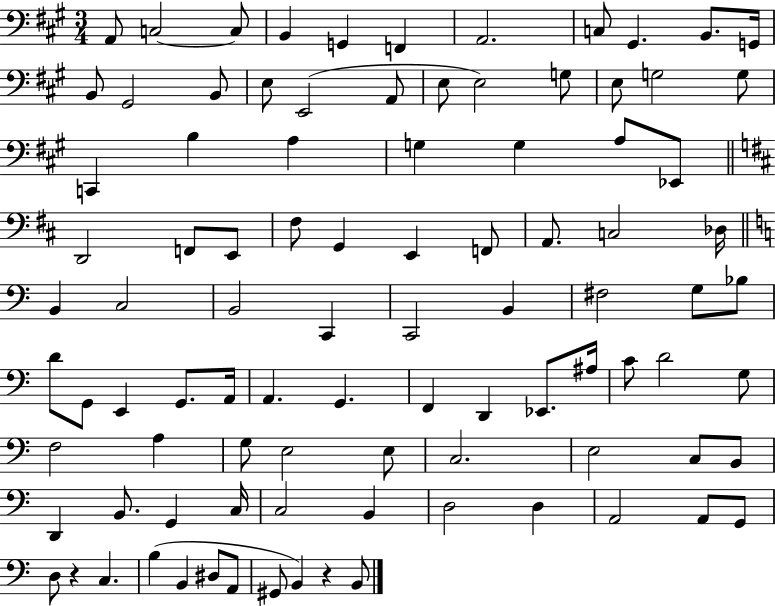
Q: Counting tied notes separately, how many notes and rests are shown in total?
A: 94